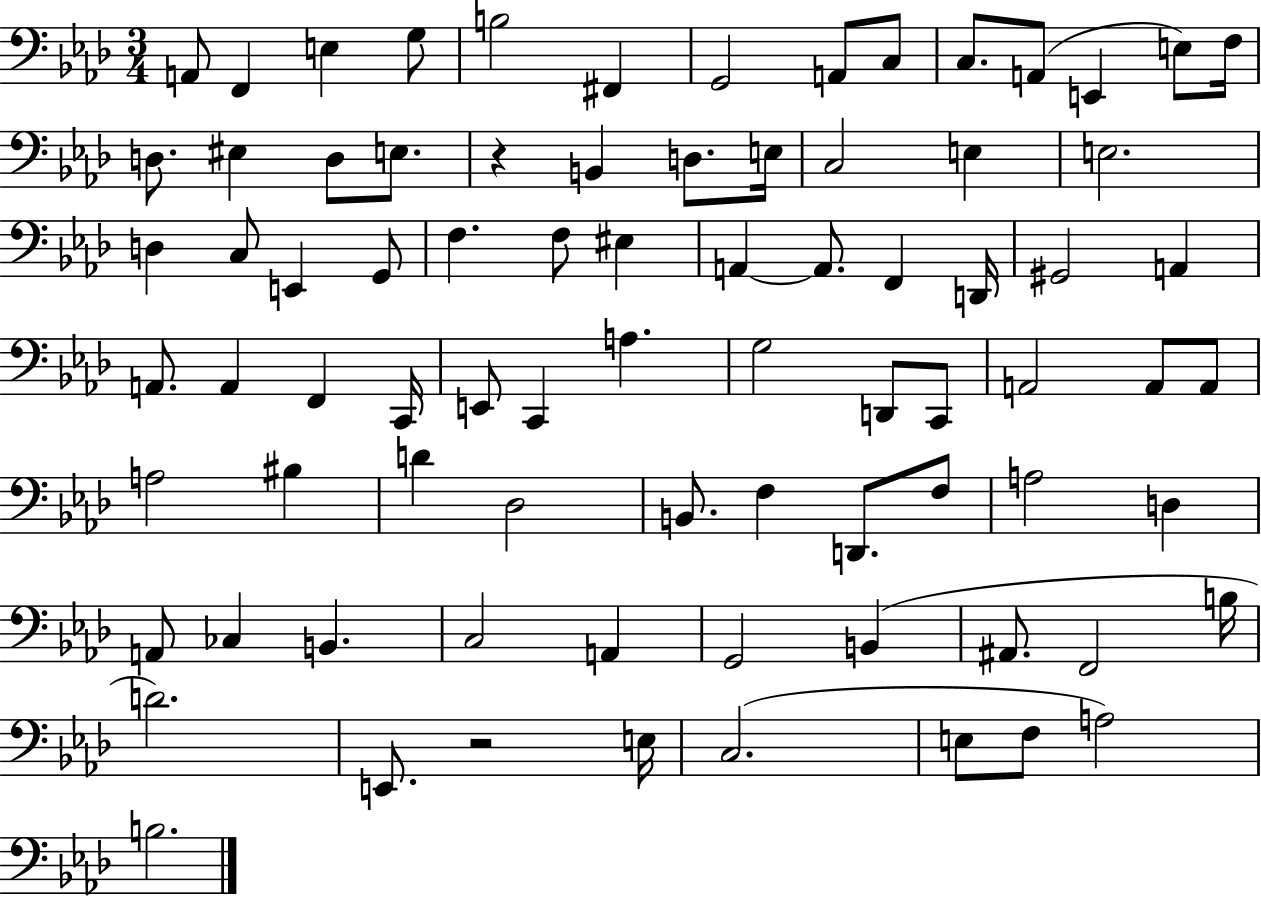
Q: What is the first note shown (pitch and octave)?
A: A2